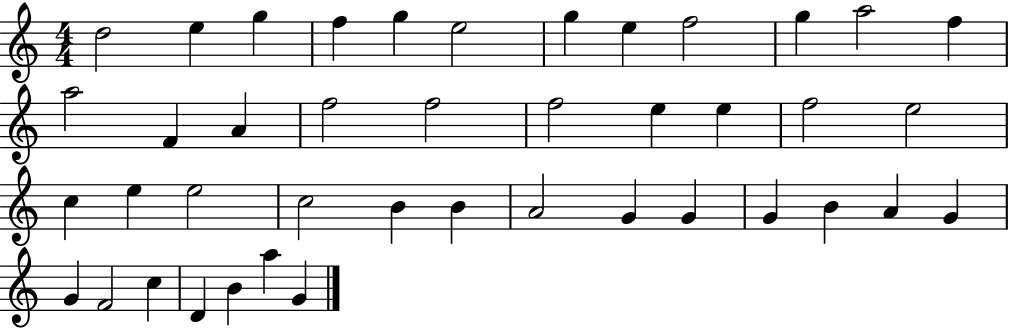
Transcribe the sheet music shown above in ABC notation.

X:1
T:
M:4/4
L:1/8
K:C
d4 e2 g2 | f2 g2 e4 | g2 e2 f4 | g2 a4 f2 |
a4 F2 A2 | f4 f4 | f4 e2 e2 | f4 e4 |
c2 e2 e4 | c4 B2 B2 | A4 G2 G2 | G2 B2 A2 G2 |
G2 F4 c2 | D2 B2 a2 G2 |]